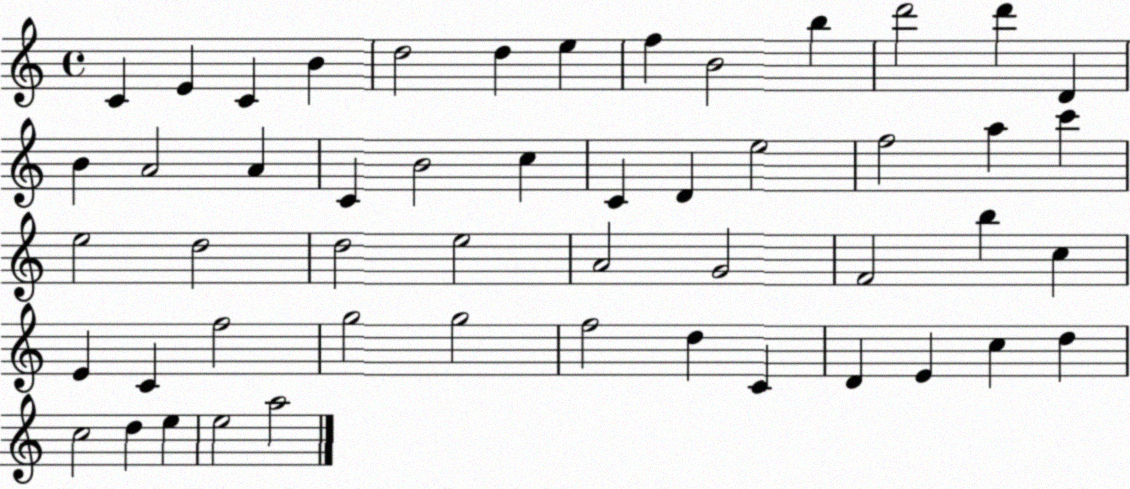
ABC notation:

X:1
T:
M:C
L:1/8
K:C
C2 E2 C2 B2 | d4 d2 e2 | f2 B4 b2 | d'4 d'2 D2 |
B2 A4 A2 | C2 B4 c2 | C2 D2 e4 | f4 a2 c'2 |
e4 d4 | d4 e4 | A4 G4 | F4 b2 c2 |
E2 C2 f4 | g4 g4 | f4 d2 C2 | D2 E2 c2 d2 |
c4 d2 e2 | e4 a4 |]